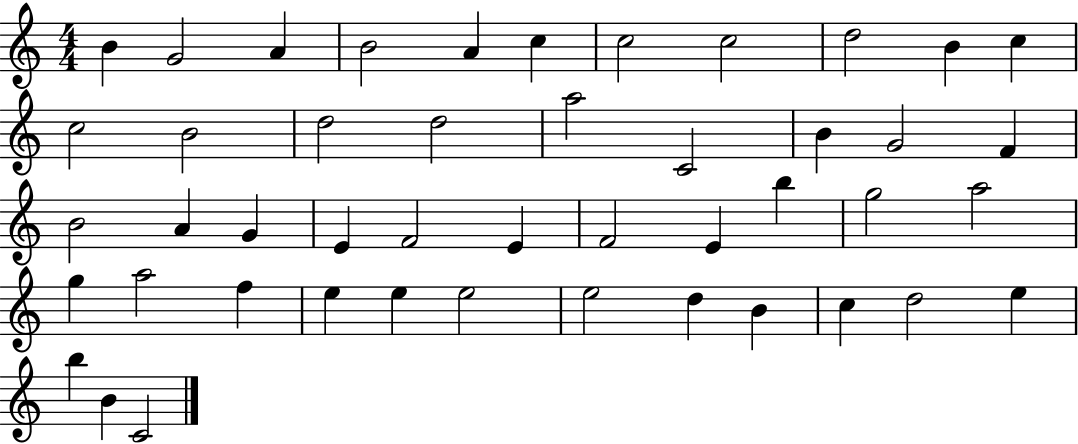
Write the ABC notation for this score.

X:1
T:
M:4/4
L:1/8
K:C
B2 G4 A2 | B4 A2 c2 | c4 c4 | d4 B2 c2 |
c4 B4 | d4 d4 | a4 C4 | B2 G4 F2 |
B4 A2 G2 | E2 F4 E2 | F4 E2 b2 | g4 a4 |
g2 a4 f2 | e2 e2 e4 | e4 d2 B2 | c2 d4 e2 |
b2 B2 C4 |]